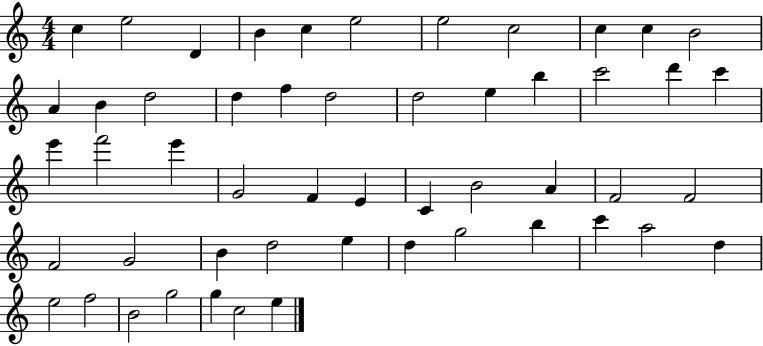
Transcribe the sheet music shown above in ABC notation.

X:1
T:
M:4/4
L:1/8
K:C
c2 e4 D2 | B2 c2 e4 | e4 c4 | c2 c2 B4 |
A2 B2 d4 | d2 f2 d4 | d4 e2 b2 | c'4 d'2 c'2 |
e'2 f'4 e'2 | G4 F2 E2 | C2 B4 A2 | F4 F4 |
F4 G4 | B2 d4 e2 | d2 g4 b2 | c'2 a4 d2 |
e4 f4 | B4 g4 | g2 c4 e2 |]